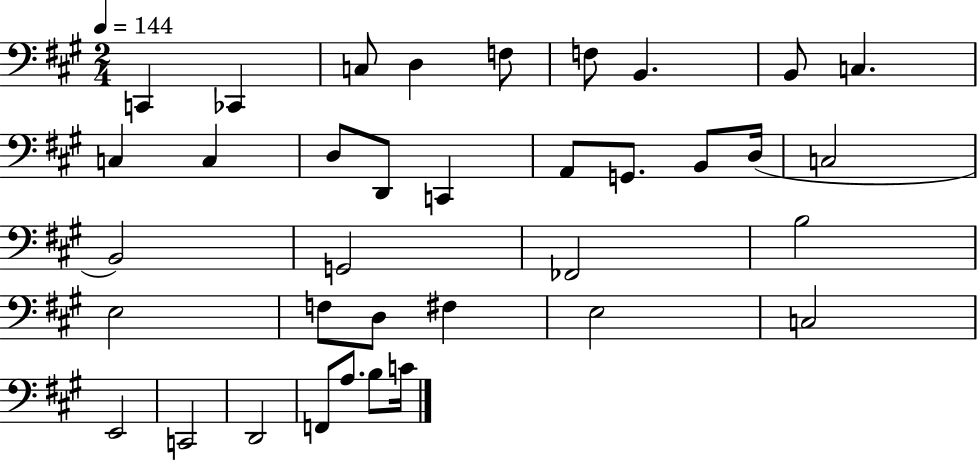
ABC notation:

X:1
T:
M:2/4
L:1/8
Q:1/4=144
K:A clef=bass
=C,,2 _C,,2 | =C, D,2 =F, | =F, B,,3 | B,, =C,3 |
=C,2 =C,2 | D, D,, =C,,2 | A,, =G,,3/2 B,, (D,/2 | =C,4 |
B,,4) | =G,,4 | _F,,4 | B,4 |
E,4 | =F, D, ^F,2 | E,4 | =C,4 |
E,,4 | =C,,4 | D,,4 | =F,, A,3/2 B, =C/2 |]